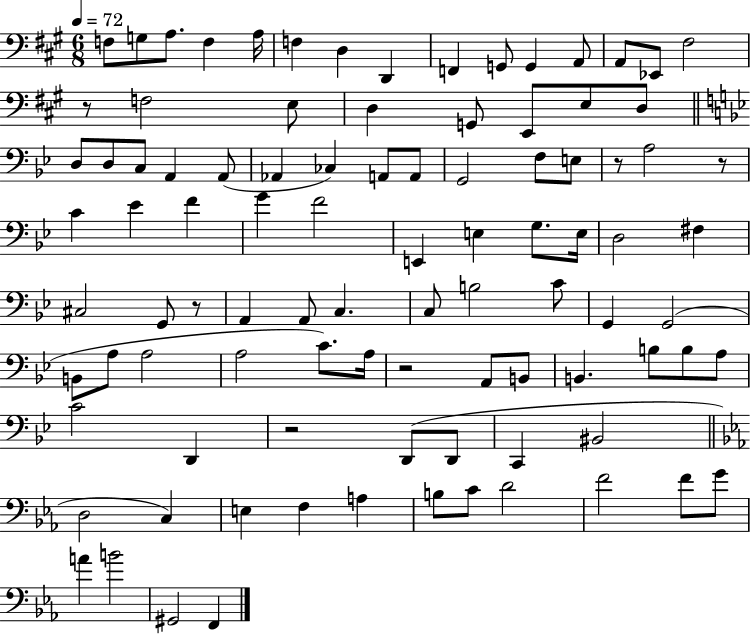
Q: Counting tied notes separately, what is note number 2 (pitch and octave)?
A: G3